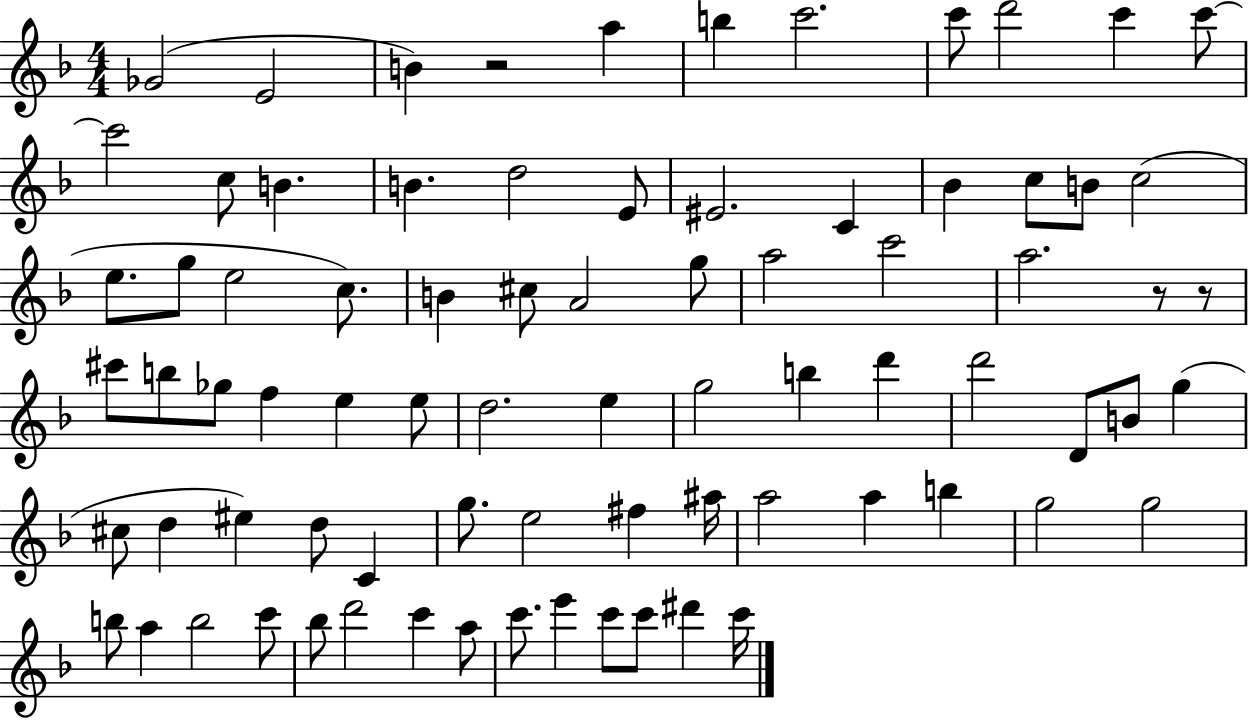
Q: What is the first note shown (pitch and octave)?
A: Gb4